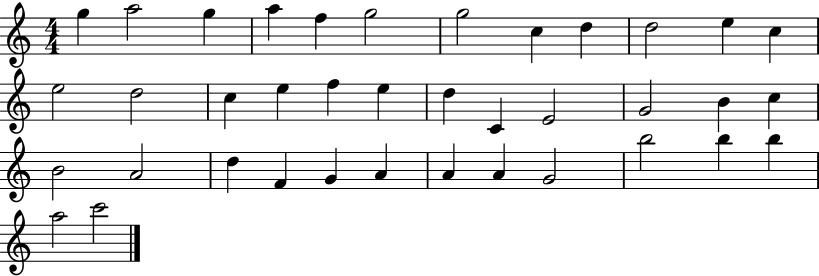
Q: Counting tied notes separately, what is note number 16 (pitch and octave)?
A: E5